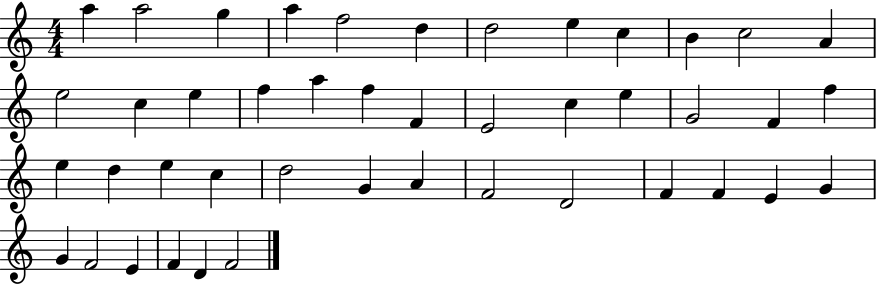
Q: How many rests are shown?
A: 0